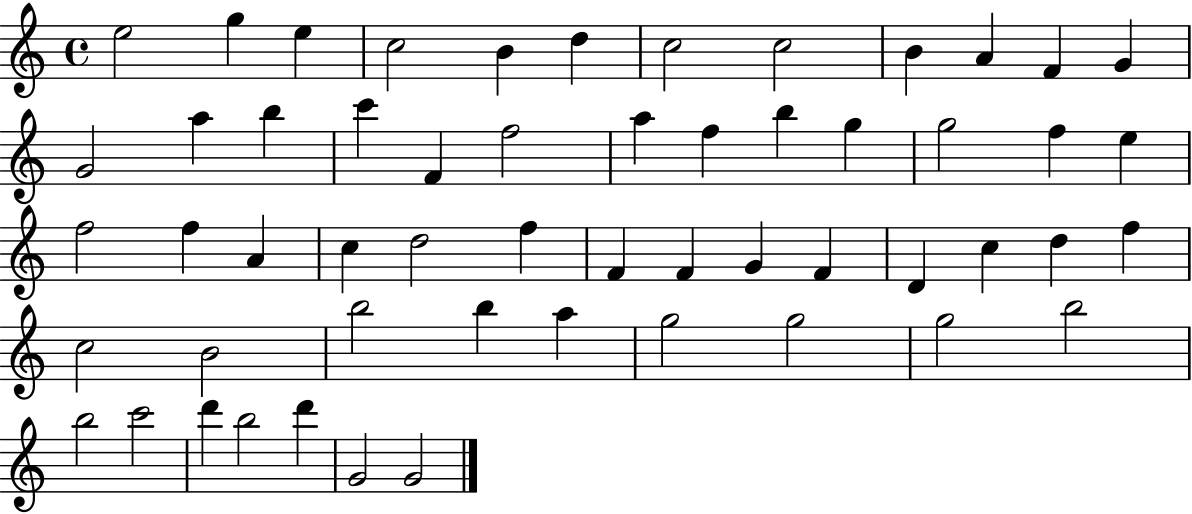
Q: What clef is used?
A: treble